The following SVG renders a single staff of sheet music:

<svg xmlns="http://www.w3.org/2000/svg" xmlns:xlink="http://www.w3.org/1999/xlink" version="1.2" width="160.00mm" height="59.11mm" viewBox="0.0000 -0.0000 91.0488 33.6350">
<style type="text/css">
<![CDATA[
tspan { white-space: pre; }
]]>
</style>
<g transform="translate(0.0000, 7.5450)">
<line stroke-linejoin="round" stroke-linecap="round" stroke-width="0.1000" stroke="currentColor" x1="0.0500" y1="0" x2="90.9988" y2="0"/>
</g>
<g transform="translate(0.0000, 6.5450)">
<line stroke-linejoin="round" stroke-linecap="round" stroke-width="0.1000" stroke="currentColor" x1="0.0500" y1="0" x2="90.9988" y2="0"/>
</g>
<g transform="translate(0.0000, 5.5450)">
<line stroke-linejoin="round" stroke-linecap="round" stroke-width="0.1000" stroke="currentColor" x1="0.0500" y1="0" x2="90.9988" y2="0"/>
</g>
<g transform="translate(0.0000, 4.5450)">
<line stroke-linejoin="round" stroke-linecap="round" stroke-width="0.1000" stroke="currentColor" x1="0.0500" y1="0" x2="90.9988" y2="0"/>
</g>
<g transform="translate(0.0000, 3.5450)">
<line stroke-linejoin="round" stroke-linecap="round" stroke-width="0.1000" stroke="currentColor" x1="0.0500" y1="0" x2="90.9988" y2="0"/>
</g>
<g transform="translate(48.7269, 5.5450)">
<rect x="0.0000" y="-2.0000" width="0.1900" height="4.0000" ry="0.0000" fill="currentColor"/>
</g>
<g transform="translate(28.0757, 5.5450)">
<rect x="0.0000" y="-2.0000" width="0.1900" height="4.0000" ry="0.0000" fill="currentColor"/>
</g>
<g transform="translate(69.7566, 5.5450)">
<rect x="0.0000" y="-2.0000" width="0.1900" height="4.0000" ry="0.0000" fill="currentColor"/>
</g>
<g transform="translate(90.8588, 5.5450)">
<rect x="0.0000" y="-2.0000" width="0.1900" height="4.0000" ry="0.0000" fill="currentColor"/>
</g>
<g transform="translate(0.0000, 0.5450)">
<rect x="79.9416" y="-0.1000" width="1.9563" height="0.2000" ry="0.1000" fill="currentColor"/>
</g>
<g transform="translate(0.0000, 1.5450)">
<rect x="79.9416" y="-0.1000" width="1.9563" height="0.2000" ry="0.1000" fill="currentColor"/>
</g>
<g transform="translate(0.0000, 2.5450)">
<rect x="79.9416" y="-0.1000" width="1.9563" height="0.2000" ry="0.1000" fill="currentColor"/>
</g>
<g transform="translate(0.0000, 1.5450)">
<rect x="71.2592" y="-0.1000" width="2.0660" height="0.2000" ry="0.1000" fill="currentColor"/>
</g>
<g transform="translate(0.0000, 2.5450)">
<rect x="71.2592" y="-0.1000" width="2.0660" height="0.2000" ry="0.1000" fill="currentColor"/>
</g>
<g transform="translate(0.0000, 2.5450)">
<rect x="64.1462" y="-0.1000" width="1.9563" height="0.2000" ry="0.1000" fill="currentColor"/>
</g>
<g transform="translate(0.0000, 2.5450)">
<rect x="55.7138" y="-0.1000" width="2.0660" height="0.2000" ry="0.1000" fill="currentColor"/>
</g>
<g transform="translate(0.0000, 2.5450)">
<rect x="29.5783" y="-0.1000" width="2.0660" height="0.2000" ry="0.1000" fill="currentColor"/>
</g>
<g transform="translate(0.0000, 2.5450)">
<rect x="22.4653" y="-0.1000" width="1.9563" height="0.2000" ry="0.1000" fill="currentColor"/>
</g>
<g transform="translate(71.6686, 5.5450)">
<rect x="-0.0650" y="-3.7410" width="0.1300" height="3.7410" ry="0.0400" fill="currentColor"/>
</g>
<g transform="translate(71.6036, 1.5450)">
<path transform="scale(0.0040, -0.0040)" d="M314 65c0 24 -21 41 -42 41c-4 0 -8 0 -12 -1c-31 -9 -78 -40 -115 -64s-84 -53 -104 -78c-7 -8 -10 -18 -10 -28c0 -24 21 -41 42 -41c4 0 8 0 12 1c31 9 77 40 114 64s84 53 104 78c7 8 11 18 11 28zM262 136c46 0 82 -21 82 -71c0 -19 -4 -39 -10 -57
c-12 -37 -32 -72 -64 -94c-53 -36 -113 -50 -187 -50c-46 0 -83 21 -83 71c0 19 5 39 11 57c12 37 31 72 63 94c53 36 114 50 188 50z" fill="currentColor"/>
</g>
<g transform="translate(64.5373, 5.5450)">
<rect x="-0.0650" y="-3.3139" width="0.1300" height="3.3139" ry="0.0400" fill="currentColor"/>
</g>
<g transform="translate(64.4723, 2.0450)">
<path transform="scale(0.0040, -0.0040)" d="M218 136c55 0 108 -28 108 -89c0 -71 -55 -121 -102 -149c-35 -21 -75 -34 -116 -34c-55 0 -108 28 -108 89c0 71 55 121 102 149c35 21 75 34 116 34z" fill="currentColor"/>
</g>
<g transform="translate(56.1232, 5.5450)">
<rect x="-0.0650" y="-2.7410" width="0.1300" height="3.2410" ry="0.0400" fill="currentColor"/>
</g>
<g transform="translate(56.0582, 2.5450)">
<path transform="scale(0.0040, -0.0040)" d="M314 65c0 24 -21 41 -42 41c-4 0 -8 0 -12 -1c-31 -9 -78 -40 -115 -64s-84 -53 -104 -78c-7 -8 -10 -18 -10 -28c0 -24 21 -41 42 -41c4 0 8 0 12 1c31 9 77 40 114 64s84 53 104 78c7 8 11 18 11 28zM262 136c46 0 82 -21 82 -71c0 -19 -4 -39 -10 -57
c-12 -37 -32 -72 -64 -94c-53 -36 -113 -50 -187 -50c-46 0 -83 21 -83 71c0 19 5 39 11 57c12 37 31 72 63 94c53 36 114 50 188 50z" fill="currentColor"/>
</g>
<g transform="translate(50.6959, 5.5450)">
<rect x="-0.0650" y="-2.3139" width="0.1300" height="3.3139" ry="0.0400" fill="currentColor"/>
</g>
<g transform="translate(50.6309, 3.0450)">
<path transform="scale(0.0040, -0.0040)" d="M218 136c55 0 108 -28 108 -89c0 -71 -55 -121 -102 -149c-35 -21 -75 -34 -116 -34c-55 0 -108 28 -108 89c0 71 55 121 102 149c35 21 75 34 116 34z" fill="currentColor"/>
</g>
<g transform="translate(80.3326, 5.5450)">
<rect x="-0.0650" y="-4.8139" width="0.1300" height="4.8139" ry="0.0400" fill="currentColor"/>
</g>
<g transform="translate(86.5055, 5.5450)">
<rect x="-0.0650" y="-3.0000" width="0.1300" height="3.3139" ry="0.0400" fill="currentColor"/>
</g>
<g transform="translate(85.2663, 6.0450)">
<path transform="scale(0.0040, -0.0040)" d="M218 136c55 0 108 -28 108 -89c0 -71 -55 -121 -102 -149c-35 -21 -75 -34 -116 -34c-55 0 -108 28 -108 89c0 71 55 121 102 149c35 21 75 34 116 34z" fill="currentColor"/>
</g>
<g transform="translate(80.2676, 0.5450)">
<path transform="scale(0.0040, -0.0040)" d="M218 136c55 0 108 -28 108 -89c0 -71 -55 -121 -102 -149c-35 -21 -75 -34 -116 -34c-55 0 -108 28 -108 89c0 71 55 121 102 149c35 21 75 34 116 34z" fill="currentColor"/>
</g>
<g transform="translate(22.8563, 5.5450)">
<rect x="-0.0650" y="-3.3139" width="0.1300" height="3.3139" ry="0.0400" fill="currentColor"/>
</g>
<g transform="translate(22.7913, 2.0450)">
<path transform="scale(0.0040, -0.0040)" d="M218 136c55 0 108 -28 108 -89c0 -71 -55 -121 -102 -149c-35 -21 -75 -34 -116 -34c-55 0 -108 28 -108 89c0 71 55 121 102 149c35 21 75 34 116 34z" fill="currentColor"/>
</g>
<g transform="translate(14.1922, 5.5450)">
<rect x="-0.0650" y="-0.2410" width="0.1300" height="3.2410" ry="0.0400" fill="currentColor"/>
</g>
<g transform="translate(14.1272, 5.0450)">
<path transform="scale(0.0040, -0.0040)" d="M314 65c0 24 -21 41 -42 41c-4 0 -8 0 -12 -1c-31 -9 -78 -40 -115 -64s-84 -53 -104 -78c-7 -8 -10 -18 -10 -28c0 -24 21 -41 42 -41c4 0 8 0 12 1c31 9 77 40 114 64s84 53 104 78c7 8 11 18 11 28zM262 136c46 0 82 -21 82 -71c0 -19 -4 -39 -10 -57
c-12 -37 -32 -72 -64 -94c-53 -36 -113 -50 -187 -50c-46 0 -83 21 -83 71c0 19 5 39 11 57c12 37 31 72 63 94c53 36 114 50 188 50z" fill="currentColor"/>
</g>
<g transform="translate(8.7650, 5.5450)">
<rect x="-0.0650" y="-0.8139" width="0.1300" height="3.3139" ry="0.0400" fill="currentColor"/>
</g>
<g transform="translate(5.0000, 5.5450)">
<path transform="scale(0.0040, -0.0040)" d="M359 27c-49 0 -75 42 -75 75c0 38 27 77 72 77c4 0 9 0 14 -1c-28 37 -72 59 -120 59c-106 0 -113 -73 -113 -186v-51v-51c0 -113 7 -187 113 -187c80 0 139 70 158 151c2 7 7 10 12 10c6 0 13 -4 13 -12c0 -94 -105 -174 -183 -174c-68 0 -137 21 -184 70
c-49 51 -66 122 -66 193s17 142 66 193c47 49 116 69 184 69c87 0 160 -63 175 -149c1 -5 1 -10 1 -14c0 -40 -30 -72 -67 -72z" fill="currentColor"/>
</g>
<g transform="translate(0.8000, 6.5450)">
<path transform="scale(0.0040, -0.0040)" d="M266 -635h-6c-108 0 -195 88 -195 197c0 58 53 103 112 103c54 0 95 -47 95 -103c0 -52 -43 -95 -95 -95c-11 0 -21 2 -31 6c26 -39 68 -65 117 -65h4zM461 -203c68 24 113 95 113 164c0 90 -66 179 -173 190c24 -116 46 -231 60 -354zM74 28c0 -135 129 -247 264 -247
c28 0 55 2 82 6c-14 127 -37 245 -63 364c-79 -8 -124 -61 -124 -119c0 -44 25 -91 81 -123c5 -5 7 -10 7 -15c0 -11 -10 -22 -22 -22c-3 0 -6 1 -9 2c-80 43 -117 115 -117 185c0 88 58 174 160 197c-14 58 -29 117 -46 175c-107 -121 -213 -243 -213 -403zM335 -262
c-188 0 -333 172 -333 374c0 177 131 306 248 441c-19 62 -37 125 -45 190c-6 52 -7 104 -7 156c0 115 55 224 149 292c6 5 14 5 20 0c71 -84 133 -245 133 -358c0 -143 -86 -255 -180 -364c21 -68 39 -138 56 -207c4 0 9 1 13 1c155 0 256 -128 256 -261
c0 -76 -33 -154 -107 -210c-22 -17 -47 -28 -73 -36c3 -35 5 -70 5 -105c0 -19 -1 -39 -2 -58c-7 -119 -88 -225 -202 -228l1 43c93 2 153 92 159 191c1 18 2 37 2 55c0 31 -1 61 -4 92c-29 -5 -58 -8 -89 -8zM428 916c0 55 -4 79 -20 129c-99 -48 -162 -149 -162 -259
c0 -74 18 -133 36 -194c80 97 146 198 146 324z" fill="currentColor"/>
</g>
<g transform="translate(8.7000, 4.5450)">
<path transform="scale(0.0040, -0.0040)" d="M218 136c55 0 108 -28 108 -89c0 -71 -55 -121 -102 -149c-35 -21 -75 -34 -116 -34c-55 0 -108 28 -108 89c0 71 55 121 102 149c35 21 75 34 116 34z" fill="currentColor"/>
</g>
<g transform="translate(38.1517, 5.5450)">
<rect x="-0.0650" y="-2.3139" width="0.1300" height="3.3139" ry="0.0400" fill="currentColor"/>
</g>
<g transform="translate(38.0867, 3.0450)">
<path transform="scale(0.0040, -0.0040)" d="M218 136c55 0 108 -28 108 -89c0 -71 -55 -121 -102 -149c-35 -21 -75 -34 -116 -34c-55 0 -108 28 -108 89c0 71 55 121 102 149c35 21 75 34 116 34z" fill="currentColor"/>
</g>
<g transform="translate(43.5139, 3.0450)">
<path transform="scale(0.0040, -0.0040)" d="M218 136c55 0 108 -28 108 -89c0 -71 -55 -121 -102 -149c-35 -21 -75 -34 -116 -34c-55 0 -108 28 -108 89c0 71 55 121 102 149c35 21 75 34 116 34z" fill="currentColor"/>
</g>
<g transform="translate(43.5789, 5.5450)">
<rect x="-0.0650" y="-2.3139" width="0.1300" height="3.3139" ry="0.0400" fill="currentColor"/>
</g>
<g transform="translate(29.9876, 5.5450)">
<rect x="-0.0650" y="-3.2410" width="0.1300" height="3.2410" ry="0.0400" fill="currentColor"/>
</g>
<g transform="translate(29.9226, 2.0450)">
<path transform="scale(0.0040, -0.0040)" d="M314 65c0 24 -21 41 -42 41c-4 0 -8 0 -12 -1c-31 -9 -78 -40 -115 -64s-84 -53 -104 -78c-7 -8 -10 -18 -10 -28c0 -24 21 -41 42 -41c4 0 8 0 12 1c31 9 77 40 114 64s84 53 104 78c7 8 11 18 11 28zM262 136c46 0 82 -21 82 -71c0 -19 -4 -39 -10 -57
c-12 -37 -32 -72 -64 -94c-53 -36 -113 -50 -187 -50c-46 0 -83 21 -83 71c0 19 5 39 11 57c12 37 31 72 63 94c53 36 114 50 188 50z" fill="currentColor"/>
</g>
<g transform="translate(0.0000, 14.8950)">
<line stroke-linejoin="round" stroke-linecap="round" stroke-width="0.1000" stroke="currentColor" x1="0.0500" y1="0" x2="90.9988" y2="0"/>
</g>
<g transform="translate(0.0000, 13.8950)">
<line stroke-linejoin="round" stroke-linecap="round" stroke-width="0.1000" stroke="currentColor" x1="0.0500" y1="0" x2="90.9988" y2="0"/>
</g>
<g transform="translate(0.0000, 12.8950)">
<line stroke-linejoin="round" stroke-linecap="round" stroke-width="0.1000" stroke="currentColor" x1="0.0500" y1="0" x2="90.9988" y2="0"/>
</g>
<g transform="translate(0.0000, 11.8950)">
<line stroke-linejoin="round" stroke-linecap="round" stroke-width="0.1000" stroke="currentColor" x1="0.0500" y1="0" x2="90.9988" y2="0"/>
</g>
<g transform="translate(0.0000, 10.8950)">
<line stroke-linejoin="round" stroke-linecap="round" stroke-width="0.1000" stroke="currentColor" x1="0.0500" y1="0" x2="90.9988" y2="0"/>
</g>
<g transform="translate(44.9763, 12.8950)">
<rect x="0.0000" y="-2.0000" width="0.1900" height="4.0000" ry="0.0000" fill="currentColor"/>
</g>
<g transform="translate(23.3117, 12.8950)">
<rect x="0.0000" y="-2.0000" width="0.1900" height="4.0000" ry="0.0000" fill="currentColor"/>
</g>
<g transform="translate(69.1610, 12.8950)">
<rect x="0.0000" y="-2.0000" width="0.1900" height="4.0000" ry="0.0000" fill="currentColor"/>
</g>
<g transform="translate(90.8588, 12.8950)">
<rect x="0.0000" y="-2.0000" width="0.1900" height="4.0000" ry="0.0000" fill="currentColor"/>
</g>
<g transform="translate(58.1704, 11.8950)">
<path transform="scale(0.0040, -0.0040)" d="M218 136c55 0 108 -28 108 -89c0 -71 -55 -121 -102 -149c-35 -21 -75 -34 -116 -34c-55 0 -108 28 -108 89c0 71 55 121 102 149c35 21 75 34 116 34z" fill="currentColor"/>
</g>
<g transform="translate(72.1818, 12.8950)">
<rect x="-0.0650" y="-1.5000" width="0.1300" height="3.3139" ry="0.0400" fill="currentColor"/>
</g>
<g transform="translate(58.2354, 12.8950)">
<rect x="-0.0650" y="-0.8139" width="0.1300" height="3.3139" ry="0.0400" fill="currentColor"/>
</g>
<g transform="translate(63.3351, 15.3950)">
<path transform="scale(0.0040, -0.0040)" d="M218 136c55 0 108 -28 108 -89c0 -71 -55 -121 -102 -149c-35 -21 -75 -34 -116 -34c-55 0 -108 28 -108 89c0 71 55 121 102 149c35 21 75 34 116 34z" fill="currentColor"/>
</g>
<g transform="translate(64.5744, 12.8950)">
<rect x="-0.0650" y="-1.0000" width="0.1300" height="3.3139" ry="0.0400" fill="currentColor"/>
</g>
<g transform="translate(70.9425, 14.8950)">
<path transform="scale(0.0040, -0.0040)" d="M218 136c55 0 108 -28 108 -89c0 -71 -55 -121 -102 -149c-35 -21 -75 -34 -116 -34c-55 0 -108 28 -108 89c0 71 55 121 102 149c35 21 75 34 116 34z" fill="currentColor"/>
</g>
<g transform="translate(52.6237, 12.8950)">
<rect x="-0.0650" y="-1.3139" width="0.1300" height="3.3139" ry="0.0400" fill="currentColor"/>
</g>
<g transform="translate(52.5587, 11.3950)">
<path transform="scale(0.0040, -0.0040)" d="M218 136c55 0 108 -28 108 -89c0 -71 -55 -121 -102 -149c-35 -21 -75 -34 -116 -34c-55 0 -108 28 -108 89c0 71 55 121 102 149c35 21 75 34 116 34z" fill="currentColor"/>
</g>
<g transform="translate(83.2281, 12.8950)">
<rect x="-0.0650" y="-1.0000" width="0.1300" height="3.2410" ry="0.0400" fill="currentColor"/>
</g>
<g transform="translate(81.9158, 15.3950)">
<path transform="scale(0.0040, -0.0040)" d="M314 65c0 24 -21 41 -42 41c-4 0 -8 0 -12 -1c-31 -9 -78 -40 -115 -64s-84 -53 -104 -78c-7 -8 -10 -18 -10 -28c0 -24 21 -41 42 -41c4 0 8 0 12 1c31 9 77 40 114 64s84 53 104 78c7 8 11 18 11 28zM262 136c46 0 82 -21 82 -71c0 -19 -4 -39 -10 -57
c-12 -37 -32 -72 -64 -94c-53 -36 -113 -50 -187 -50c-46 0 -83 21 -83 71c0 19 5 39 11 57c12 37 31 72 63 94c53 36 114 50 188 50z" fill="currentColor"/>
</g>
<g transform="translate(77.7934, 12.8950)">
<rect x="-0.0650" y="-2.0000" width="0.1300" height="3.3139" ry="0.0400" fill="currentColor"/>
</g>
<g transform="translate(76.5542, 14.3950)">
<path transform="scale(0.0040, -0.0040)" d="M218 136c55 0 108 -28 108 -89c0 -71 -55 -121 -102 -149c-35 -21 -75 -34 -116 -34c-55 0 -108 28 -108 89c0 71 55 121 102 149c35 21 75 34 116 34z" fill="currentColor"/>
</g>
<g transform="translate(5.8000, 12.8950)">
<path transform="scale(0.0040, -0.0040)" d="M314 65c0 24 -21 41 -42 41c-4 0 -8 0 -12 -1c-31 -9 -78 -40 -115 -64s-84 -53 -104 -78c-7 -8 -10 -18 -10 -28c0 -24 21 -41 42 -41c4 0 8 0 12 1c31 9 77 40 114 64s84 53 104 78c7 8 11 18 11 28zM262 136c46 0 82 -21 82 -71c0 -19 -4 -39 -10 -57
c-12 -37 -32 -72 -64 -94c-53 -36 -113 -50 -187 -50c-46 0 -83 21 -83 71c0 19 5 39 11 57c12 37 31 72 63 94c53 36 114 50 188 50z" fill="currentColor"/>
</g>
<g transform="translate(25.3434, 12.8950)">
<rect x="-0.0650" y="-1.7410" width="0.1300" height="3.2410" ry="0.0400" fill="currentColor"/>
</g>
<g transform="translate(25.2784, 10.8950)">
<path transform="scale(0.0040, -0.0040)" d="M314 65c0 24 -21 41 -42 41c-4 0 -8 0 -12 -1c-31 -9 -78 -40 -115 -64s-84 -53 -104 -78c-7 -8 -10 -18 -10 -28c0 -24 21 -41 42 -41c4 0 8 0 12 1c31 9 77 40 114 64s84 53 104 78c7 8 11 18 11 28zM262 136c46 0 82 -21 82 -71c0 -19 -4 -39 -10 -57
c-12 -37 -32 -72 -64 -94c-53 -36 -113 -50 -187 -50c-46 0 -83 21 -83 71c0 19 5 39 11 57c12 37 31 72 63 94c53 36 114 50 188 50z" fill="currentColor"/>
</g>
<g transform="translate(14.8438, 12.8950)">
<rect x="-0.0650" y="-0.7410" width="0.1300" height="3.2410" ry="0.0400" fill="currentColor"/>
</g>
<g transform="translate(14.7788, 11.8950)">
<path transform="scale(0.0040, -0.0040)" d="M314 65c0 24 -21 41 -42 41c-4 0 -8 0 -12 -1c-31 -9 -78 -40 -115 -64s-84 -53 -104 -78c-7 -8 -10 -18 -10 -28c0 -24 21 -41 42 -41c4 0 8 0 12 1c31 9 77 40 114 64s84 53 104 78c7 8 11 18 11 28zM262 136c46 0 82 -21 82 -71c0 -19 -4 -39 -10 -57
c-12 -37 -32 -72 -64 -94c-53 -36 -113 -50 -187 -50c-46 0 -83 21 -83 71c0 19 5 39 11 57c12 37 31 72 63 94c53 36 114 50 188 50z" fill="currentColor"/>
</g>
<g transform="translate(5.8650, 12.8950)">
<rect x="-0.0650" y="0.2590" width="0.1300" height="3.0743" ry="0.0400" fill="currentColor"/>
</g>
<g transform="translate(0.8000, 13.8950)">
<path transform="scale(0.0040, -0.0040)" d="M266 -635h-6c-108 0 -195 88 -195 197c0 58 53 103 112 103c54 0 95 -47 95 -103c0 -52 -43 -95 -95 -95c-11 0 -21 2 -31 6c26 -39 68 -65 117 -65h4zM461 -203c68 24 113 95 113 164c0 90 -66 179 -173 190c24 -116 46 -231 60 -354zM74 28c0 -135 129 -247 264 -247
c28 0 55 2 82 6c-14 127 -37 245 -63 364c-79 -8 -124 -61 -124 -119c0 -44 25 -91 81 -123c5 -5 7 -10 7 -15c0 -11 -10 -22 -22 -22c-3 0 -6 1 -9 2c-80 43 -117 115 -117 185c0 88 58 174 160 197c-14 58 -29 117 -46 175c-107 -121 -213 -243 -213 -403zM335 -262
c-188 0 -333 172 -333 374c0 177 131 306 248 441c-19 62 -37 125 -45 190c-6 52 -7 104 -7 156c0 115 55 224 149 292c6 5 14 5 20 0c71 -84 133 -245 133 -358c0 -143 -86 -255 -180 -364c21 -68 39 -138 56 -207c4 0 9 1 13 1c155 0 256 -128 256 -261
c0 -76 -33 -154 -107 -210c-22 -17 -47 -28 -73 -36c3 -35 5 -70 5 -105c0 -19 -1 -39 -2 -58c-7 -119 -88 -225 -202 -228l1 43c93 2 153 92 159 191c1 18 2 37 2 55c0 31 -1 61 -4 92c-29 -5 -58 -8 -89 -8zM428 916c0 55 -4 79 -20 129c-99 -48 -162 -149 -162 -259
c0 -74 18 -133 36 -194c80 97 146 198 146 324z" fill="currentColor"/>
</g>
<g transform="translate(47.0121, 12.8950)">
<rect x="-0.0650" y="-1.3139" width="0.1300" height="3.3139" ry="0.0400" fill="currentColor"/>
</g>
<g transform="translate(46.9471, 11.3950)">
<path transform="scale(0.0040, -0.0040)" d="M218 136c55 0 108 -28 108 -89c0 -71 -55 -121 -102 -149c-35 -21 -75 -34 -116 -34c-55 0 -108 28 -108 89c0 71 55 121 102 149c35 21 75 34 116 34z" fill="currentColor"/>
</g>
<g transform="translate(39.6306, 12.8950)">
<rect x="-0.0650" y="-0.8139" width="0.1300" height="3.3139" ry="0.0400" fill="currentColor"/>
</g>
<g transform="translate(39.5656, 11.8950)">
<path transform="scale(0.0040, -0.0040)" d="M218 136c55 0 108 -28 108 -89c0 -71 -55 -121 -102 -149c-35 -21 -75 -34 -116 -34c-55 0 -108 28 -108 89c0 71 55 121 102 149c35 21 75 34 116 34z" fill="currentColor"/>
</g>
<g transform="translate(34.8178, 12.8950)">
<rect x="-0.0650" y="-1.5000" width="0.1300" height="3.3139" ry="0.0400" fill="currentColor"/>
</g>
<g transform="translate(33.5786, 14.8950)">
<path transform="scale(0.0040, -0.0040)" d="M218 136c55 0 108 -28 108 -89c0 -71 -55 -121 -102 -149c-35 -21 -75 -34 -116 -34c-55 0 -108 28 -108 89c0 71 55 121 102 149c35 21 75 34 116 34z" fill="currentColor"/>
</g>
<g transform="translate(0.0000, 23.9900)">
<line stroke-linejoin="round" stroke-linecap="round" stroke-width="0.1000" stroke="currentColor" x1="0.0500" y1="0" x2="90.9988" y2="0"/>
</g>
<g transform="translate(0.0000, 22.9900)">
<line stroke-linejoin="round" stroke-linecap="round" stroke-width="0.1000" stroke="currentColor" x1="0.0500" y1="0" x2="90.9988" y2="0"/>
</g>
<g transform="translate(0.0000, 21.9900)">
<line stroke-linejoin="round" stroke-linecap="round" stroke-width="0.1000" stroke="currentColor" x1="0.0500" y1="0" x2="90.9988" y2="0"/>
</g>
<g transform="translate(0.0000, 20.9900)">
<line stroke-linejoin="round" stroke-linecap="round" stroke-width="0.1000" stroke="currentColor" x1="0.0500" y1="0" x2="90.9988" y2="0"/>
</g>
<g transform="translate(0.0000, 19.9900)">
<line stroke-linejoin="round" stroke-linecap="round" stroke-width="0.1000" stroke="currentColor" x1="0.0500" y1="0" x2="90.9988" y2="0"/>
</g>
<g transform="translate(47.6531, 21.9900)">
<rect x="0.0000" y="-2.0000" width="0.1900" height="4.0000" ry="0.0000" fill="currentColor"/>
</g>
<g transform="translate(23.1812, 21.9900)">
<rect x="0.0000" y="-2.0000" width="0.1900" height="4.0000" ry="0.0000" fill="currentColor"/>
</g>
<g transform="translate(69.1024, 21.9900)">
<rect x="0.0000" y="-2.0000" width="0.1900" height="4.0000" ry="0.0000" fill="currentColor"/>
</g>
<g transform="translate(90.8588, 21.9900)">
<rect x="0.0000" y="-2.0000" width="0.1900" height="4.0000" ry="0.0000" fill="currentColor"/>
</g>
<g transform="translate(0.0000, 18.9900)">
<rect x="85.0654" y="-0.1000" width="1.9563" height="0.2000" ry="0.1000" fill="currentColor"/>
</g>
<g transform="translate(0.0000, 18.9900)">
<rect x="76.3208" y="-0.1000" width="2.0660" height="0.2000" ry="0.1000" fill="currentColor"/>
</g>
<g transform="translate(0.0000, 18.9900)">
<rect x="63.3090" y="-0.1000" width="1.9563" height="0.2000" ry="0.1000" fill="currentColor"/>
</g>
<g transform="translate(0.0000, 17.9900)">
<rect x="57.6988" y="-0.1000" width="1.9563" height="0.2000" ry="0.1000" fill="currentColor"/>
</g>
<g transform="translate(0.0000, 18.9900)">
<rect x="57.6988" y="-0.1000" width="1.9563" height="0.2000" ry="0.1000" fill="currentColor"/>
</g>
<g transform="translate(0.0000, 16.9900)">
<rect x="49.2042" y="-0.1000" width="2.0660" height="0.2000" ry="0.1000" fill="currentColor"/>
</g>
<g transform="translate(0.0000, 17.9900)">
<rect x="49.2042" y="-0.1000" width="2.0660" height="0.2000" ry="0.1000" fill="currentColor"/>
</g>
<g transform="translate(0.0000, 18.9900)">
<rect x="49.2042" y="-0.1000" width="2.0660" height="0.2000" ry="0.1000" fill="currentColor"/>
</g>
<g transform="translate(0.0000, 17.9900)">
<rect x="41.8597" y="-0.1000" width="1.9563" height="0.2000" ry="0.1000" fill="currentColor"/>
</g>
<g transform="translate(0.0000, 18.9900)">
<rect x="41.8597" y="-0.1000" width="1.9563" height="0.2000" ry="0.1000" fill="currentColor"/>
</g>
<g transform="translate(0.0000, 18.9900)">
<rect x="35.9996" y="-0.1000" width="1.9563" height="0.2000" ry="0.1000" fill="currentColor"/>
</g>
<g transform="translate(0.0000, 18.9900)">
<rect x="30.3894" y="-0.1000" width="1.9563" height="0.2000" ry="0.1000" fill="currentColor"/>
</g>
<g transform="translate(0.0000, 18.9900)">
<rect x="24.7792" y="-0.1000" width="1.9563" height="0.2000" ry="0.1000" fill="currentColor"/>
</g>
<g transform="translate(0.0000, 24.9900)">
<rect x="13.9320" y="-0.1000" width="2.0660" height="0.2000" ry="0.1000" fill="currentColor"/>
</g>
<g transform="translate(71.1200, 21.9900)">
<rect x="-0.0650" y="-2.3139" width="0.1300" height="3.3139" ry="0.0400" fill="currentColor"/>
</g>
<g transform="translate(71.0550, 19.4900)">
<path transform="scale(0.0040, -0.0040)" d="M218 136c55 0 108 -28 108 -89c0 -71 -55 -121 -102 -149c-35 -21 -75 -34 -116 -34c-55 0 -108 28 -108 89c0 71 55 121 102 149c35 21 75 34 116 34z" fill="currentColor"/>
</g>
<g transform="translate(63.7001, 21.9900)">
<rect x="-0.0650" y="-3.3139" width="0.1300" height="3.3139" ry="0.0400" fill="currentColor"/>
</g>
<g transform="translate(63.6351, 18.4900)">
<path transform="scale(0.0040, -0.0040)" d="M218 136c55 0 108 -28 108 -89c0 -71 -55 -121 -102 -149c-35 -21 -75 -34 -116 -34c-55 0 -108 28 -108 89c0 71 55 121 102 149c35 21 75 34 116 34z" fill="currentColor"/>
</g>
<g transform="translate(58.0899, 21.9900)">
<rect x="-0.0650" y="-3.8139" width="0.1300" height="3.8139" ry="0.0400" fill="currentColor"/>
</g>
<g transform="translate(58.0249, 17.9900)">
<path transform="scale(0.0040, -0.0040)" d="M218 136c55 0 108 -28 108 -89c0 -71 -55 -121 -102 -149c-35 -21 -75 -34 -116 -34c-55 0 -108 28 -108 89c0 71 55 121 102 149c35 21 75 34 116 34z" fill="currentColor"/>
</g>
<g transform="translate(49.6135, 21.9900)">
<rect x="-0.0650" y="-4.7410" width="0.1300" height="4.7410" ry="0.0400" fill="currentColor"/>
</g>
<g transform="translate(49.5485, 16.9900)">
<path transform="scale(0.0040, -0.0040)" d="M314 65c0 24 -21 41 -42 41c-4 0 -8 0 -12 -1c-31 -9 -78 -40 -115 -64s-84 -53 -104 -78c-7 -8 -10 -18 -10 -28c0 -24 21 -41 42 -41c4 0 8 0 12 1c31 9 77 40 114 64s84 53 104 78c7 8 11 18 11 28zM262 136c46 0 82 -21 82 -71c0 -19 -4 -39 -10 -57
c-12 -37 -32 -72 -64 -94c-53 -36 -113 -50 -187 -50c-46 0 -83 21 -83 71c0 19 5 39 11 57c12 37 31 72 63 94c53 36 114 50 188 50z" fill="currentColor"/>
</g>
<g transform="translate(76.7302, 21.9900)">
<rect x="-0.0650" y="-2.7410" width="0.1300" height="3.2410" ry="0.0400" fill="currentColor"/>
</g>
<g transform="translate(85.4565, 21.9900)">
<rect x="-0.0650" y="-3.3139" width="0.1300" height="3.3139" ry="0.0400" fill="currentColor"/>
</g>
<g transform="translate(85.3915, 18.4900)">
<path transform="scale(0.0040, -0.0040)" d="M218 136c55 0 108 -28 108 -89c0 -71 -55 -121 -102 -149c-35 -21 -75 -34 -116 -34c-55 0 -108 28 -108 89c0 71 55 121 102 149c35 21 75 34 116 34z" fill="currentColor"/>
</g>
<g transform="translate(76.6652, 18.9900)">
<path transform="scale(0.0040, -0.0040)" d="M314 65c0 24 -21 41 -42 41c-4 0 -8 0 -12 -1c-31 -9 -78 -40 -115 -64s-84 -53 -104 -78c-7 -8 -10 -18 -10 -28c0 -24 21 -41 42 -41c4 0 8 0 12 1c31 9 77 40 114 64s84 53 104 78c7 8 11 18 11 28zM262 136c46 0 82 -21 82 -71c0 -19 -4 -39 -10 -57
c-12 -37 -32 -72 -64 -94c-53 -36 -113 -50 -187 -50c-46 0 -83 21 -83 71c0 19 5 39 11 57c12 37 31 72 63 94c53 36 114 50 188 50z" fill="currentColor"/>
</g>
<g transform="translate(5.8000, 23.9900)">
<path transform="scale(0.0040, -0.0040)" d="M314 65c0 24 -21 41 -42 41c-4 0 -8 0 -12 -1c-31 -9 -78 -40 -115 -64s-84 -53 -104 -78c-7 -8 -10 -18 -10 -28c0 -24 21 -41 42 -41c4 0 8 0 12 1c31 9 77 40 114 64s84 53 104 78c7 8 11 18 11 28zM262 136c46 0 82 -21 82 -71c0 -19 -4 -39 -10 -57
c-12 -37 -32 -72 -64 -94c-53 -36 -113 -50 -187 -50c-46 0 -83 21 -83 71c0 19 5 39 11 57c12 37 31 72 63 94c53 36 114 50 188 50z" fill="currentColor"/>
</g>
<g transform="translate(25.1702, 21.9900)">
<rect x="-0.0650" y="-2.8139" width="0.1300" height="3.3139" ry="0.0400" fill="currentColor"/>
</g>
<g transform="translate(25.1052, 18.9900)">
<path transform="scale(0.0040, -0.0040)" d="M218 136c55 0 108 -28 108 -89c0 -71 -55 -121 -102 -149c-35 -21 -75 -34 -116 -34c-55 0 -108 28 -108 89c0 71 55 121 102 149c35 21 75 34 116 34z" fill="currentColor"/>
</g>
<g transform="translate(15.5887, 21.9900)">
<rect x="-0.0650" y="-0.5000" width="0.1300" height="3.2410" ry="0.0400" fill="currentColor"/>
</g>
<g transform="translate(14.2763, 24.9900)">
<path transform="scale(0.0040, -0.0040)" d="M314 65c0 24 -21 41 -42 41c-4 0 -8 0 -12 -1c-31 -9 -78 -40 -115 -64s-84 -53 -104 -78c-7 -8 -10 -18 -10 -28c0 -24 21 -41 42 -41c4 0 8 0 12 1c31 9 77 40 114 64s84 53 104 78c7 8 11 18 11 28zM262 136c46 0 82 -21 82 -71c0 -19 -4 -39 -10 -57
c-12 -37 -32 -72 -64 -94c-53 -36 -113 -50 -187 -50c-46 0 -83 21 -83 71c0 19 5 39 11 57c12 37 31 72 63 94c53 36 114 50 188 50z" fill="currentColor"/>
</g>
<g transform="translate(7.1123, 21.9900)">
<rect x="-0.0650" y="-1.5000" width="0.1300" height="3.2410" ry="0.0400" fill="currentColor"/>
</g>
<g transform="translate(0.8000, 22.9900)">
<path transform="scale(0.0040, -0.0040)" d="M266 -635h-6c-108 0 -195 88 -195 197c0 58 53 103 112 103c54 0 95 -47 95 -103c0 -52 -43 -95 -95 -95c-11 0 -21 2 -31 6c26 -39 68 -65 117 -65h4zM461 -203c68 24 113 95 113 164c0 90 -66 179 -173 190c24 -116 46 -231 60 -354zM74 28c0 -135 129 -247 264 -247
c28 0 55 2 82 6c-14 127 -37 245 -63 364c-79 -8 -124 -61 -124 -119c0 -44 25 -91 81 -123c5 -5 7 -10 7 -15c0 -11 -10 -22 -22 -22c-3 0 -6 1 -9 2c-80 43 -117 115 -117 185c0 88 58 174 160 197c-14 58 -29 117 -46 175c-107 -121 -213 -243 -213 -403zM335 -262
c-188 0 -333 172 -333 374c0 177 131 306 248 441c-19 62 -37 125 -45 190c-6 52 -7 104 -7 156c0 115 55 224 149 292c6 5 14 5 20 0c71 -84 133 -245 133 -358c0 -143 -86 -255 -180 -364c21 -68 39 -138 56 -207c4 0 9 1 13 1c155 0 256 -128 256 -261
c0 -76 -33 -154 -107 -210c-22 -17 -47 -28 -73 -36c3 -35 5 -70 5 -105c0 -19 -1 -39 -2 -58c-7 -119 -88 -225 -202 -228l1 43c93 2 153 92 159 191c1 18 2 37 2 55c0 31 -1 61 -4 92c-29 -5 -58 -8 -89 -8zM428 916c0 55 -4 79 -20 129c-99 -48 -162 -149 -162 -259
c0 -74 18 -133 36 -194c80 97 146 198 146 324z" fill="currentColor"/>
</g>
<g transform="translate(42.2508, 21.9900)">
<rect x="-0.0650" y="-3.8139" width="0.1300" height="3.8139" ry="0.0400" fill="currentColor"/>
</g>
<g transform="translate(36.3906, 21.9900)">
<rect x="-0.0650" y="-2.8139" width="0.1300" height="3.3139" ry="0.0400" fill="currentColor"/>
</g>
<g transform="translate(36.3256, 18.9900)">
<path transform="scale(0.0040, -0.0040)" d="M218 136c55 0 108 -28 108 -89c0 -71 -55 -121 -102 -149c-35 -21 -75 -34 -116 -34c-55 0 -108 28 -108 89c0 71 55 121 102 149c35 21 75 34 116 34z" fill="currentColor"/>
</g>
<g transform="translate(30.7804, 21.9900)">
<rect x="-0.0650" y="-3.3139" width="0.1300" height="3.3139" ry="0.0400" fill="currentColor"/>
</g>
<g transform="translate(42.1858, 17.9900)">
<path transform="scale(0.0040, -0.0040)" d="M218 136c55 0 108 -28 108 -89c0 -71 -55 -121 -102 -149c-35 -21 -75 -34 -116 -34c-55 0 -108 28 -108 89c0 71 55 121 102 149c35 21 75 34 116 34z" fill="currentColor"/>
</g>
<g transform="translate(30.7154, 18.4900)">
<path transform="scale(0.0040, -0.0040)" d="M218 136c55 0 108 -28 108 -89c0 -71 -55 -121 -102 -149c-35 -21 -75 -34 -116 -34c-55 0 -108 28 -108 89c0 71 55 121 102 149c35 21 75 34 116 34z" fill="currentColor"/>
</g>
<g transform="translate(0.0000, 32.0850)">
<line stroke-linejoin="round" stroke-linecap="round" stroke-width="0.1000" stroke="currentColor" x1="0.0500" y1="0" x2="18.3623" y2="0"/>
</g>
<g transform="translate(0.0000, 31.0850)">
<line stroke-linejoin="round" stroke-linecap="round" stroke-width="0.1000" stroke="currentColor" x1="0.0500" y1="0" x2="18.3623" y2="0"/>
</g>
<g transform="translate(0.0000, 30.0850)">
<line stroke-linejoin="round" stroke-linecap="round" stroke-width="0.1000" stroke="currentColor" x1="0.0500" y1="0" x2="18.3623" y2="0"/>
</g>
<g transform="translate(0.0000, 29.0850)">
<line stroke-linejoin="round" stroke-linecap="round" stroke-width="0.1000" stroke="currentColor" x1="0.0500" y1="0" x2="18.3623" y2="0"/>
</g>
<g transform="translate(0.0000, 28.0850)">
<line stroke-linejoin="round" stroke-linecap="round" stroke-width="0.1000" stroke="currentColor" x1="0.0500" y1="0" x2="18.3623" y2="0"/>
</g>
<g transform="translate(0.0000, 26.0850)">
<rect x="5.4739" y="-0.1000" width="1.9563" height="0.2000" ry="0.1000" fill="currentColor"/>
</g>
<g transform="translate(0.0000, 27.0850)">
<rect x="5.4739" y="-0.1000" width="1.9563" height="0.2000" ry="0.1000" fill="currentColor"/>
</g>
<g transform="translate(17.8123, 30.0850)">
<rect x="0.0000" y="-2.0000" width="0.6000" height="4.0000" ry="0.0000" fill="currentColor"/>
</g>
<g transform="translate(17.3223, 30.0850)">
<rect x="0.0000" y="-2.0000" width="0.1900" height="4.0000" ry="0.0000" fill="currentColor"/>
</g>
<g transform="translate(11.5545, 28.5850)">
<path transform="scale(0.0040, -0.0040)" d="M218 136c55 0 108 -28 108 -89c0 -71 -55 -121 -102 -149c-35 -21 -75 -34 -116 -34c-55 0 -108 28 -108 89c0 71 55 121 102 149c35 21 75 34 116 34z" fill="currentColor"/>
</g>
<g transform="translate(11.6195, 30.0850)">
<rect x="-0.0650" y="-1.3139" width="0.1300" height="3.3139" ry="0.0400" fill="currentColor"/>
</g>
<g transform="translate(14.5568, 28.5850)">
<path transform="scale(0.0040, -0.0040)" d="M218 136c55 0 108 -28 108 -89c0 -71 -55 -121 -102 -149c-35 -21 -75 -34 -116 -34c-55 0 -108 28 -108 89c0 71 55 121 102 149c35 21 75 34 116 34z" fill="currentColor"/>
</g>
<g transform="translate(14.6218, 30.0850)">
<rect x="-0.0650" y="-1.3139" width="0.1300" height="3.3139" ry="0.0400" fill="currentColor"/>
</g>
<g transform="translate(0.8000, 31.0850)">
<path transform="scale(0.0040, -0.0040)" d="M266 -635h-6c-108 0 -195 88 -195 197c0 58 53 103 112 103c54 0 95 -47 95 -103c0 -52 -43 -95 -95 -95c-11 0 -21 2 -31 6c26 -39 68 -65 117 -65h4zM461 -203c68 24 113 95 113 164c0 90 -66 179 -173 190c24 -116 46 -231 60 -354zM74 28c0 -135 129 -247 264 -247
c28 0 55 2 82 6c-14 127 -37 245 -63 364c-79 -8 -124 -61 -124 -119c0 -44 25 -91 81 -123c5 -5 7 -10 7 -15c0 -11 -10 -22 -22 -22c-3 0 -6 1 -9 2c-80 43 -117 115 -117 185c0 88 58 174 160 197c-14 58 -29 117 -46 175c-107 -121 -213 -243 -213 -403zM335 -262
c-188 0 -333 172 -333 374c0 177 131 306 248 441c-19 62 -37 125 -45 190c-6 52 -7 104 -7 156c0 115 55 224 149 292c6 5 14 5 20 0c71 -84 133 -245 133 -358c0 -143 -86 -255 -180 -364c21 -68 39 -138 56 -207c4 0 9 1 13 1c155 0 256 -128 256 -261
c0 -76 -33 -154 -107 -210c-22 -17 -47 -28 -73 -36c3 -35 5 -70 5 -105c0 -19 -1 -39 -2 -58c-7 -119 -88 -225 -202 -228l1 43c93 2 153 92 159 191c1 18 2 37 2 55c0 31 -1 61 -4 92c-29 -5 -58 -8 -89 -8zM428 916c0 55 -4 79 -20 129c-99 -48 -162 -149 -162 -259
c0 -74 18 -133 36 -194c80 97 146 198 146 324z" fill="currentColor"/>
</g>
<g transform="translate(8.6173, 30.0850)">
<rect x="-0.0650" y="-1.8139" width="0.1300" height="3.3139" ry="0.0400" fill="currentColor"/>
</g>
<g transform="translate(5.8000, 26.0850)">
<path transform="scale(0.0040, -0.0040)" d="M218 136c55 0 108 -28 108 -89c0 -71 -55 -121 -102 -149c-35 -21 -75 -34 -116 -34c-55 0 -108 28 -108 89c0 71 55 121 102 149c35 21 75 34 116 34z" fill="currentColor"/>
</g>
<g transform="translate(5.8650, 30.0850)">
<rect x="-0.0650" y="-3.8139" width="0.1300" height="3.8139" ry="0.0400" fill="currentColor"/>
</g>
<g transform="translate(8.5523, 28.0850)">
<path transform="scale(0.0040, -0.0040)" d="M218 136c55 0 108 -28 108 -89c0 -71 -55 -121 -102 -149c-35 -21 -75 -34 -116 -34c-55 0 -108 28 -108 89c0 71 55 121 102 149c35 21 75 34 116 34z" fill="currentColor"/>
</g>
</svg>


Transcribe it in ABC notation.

X:1
T:
M:C
L:1/8
K:C
d2 c4 b2 | b4 g2 g2 | g2 a4 b2 | c'4 e'2 A2 |
B4 d4 | f4 E2 d2 | e2 e2 d2 D2 | E2 F2 D4 |
E4 C4 | a2 b2 a2 c'2 | e'4 c'2 b2 | g2 a4 b2 |
c'2 f2 e2 e2 |]